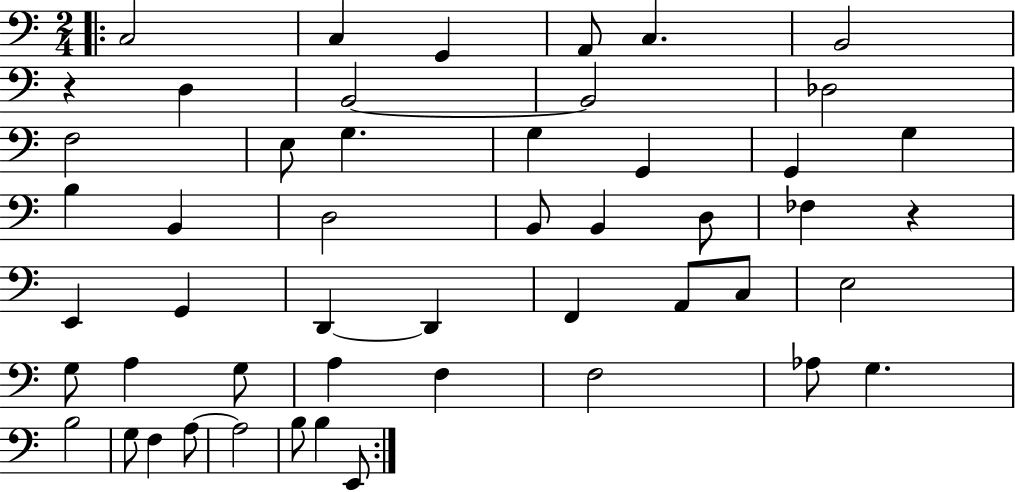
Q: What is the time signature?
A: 2/4